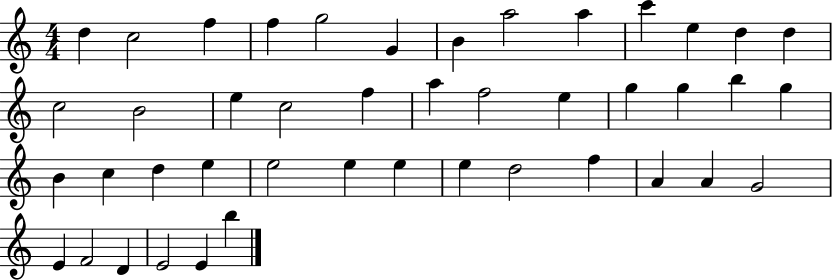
{
  \clef treble
  \numericTimeSignature
  \time 4/4
  \key c \major
  d''4 c''2 f''4 | f''4 g''2 g'4 | b'4 a''2 a''4 | c'''4 e''4 d''4 d''4 | \break c''2 b'2 | e''4 c''2 f''4 | a''4 f''2 e''4 | g''4 g''4 b''4 g''4 | \break b'4 c''4 d''4 e''4 | e''2 e''4 e''4 | e''4 d''2 f''4 | a'4 a'4 g'2 | \break e'4 f'2 d'4 | e'2 e'4 b''4 | \bar "|."
}